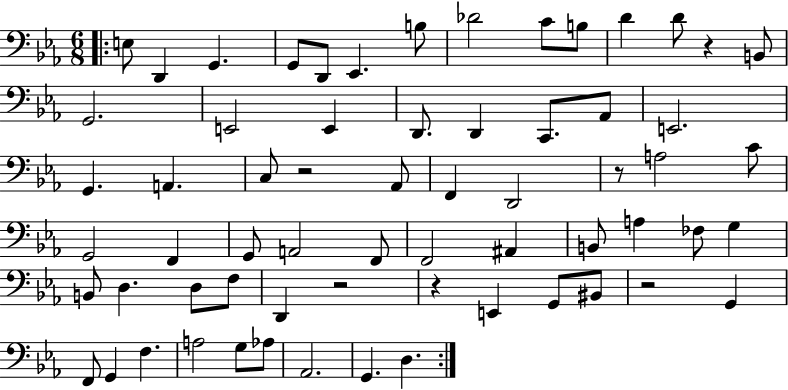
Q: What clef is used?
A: bass